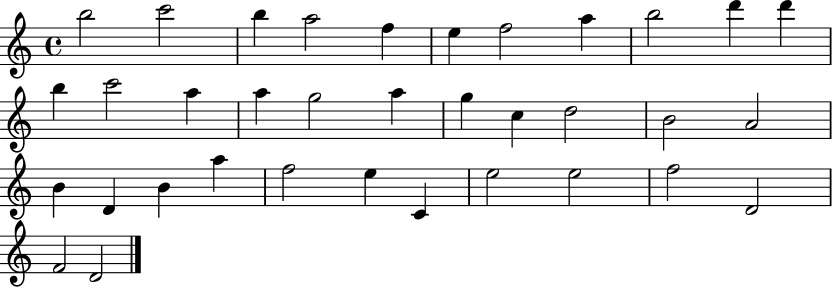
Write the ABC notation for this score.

X:1
T:
M:C
L:1/8
K:C
b4 c'4 | b2 a4 f2 | e2 f4 a2 | b4 d'2 d'2 |
b2 c'4 a2 | a2 g4 a2 | g2 c2 d4 | B4 A4 |
B2 D2 B2 a2 | f4 e2 C2 | e4 e4 | f4 D4 |
F4 D4 |]